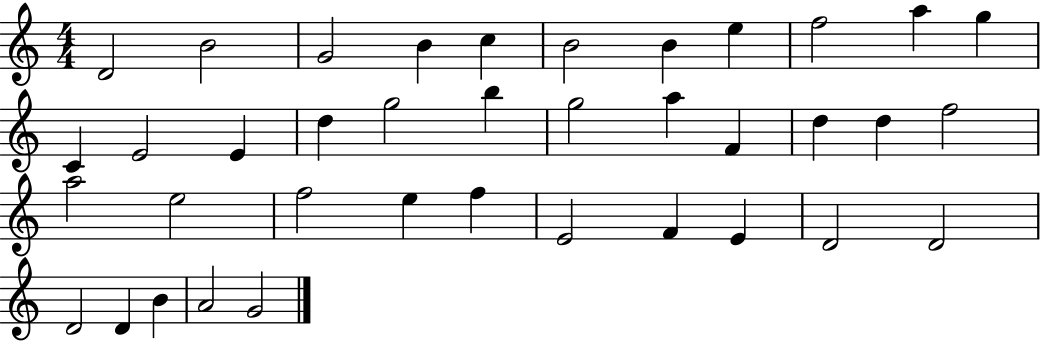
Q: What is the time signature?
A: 4/4